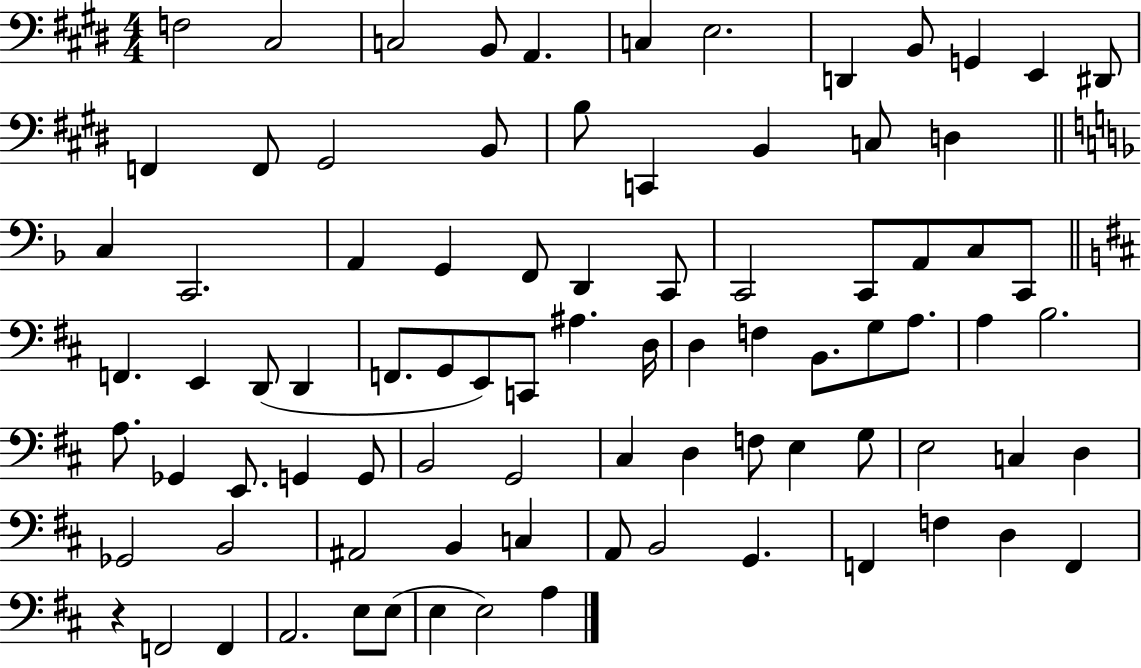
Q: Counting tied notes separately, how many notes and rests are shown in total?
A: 86